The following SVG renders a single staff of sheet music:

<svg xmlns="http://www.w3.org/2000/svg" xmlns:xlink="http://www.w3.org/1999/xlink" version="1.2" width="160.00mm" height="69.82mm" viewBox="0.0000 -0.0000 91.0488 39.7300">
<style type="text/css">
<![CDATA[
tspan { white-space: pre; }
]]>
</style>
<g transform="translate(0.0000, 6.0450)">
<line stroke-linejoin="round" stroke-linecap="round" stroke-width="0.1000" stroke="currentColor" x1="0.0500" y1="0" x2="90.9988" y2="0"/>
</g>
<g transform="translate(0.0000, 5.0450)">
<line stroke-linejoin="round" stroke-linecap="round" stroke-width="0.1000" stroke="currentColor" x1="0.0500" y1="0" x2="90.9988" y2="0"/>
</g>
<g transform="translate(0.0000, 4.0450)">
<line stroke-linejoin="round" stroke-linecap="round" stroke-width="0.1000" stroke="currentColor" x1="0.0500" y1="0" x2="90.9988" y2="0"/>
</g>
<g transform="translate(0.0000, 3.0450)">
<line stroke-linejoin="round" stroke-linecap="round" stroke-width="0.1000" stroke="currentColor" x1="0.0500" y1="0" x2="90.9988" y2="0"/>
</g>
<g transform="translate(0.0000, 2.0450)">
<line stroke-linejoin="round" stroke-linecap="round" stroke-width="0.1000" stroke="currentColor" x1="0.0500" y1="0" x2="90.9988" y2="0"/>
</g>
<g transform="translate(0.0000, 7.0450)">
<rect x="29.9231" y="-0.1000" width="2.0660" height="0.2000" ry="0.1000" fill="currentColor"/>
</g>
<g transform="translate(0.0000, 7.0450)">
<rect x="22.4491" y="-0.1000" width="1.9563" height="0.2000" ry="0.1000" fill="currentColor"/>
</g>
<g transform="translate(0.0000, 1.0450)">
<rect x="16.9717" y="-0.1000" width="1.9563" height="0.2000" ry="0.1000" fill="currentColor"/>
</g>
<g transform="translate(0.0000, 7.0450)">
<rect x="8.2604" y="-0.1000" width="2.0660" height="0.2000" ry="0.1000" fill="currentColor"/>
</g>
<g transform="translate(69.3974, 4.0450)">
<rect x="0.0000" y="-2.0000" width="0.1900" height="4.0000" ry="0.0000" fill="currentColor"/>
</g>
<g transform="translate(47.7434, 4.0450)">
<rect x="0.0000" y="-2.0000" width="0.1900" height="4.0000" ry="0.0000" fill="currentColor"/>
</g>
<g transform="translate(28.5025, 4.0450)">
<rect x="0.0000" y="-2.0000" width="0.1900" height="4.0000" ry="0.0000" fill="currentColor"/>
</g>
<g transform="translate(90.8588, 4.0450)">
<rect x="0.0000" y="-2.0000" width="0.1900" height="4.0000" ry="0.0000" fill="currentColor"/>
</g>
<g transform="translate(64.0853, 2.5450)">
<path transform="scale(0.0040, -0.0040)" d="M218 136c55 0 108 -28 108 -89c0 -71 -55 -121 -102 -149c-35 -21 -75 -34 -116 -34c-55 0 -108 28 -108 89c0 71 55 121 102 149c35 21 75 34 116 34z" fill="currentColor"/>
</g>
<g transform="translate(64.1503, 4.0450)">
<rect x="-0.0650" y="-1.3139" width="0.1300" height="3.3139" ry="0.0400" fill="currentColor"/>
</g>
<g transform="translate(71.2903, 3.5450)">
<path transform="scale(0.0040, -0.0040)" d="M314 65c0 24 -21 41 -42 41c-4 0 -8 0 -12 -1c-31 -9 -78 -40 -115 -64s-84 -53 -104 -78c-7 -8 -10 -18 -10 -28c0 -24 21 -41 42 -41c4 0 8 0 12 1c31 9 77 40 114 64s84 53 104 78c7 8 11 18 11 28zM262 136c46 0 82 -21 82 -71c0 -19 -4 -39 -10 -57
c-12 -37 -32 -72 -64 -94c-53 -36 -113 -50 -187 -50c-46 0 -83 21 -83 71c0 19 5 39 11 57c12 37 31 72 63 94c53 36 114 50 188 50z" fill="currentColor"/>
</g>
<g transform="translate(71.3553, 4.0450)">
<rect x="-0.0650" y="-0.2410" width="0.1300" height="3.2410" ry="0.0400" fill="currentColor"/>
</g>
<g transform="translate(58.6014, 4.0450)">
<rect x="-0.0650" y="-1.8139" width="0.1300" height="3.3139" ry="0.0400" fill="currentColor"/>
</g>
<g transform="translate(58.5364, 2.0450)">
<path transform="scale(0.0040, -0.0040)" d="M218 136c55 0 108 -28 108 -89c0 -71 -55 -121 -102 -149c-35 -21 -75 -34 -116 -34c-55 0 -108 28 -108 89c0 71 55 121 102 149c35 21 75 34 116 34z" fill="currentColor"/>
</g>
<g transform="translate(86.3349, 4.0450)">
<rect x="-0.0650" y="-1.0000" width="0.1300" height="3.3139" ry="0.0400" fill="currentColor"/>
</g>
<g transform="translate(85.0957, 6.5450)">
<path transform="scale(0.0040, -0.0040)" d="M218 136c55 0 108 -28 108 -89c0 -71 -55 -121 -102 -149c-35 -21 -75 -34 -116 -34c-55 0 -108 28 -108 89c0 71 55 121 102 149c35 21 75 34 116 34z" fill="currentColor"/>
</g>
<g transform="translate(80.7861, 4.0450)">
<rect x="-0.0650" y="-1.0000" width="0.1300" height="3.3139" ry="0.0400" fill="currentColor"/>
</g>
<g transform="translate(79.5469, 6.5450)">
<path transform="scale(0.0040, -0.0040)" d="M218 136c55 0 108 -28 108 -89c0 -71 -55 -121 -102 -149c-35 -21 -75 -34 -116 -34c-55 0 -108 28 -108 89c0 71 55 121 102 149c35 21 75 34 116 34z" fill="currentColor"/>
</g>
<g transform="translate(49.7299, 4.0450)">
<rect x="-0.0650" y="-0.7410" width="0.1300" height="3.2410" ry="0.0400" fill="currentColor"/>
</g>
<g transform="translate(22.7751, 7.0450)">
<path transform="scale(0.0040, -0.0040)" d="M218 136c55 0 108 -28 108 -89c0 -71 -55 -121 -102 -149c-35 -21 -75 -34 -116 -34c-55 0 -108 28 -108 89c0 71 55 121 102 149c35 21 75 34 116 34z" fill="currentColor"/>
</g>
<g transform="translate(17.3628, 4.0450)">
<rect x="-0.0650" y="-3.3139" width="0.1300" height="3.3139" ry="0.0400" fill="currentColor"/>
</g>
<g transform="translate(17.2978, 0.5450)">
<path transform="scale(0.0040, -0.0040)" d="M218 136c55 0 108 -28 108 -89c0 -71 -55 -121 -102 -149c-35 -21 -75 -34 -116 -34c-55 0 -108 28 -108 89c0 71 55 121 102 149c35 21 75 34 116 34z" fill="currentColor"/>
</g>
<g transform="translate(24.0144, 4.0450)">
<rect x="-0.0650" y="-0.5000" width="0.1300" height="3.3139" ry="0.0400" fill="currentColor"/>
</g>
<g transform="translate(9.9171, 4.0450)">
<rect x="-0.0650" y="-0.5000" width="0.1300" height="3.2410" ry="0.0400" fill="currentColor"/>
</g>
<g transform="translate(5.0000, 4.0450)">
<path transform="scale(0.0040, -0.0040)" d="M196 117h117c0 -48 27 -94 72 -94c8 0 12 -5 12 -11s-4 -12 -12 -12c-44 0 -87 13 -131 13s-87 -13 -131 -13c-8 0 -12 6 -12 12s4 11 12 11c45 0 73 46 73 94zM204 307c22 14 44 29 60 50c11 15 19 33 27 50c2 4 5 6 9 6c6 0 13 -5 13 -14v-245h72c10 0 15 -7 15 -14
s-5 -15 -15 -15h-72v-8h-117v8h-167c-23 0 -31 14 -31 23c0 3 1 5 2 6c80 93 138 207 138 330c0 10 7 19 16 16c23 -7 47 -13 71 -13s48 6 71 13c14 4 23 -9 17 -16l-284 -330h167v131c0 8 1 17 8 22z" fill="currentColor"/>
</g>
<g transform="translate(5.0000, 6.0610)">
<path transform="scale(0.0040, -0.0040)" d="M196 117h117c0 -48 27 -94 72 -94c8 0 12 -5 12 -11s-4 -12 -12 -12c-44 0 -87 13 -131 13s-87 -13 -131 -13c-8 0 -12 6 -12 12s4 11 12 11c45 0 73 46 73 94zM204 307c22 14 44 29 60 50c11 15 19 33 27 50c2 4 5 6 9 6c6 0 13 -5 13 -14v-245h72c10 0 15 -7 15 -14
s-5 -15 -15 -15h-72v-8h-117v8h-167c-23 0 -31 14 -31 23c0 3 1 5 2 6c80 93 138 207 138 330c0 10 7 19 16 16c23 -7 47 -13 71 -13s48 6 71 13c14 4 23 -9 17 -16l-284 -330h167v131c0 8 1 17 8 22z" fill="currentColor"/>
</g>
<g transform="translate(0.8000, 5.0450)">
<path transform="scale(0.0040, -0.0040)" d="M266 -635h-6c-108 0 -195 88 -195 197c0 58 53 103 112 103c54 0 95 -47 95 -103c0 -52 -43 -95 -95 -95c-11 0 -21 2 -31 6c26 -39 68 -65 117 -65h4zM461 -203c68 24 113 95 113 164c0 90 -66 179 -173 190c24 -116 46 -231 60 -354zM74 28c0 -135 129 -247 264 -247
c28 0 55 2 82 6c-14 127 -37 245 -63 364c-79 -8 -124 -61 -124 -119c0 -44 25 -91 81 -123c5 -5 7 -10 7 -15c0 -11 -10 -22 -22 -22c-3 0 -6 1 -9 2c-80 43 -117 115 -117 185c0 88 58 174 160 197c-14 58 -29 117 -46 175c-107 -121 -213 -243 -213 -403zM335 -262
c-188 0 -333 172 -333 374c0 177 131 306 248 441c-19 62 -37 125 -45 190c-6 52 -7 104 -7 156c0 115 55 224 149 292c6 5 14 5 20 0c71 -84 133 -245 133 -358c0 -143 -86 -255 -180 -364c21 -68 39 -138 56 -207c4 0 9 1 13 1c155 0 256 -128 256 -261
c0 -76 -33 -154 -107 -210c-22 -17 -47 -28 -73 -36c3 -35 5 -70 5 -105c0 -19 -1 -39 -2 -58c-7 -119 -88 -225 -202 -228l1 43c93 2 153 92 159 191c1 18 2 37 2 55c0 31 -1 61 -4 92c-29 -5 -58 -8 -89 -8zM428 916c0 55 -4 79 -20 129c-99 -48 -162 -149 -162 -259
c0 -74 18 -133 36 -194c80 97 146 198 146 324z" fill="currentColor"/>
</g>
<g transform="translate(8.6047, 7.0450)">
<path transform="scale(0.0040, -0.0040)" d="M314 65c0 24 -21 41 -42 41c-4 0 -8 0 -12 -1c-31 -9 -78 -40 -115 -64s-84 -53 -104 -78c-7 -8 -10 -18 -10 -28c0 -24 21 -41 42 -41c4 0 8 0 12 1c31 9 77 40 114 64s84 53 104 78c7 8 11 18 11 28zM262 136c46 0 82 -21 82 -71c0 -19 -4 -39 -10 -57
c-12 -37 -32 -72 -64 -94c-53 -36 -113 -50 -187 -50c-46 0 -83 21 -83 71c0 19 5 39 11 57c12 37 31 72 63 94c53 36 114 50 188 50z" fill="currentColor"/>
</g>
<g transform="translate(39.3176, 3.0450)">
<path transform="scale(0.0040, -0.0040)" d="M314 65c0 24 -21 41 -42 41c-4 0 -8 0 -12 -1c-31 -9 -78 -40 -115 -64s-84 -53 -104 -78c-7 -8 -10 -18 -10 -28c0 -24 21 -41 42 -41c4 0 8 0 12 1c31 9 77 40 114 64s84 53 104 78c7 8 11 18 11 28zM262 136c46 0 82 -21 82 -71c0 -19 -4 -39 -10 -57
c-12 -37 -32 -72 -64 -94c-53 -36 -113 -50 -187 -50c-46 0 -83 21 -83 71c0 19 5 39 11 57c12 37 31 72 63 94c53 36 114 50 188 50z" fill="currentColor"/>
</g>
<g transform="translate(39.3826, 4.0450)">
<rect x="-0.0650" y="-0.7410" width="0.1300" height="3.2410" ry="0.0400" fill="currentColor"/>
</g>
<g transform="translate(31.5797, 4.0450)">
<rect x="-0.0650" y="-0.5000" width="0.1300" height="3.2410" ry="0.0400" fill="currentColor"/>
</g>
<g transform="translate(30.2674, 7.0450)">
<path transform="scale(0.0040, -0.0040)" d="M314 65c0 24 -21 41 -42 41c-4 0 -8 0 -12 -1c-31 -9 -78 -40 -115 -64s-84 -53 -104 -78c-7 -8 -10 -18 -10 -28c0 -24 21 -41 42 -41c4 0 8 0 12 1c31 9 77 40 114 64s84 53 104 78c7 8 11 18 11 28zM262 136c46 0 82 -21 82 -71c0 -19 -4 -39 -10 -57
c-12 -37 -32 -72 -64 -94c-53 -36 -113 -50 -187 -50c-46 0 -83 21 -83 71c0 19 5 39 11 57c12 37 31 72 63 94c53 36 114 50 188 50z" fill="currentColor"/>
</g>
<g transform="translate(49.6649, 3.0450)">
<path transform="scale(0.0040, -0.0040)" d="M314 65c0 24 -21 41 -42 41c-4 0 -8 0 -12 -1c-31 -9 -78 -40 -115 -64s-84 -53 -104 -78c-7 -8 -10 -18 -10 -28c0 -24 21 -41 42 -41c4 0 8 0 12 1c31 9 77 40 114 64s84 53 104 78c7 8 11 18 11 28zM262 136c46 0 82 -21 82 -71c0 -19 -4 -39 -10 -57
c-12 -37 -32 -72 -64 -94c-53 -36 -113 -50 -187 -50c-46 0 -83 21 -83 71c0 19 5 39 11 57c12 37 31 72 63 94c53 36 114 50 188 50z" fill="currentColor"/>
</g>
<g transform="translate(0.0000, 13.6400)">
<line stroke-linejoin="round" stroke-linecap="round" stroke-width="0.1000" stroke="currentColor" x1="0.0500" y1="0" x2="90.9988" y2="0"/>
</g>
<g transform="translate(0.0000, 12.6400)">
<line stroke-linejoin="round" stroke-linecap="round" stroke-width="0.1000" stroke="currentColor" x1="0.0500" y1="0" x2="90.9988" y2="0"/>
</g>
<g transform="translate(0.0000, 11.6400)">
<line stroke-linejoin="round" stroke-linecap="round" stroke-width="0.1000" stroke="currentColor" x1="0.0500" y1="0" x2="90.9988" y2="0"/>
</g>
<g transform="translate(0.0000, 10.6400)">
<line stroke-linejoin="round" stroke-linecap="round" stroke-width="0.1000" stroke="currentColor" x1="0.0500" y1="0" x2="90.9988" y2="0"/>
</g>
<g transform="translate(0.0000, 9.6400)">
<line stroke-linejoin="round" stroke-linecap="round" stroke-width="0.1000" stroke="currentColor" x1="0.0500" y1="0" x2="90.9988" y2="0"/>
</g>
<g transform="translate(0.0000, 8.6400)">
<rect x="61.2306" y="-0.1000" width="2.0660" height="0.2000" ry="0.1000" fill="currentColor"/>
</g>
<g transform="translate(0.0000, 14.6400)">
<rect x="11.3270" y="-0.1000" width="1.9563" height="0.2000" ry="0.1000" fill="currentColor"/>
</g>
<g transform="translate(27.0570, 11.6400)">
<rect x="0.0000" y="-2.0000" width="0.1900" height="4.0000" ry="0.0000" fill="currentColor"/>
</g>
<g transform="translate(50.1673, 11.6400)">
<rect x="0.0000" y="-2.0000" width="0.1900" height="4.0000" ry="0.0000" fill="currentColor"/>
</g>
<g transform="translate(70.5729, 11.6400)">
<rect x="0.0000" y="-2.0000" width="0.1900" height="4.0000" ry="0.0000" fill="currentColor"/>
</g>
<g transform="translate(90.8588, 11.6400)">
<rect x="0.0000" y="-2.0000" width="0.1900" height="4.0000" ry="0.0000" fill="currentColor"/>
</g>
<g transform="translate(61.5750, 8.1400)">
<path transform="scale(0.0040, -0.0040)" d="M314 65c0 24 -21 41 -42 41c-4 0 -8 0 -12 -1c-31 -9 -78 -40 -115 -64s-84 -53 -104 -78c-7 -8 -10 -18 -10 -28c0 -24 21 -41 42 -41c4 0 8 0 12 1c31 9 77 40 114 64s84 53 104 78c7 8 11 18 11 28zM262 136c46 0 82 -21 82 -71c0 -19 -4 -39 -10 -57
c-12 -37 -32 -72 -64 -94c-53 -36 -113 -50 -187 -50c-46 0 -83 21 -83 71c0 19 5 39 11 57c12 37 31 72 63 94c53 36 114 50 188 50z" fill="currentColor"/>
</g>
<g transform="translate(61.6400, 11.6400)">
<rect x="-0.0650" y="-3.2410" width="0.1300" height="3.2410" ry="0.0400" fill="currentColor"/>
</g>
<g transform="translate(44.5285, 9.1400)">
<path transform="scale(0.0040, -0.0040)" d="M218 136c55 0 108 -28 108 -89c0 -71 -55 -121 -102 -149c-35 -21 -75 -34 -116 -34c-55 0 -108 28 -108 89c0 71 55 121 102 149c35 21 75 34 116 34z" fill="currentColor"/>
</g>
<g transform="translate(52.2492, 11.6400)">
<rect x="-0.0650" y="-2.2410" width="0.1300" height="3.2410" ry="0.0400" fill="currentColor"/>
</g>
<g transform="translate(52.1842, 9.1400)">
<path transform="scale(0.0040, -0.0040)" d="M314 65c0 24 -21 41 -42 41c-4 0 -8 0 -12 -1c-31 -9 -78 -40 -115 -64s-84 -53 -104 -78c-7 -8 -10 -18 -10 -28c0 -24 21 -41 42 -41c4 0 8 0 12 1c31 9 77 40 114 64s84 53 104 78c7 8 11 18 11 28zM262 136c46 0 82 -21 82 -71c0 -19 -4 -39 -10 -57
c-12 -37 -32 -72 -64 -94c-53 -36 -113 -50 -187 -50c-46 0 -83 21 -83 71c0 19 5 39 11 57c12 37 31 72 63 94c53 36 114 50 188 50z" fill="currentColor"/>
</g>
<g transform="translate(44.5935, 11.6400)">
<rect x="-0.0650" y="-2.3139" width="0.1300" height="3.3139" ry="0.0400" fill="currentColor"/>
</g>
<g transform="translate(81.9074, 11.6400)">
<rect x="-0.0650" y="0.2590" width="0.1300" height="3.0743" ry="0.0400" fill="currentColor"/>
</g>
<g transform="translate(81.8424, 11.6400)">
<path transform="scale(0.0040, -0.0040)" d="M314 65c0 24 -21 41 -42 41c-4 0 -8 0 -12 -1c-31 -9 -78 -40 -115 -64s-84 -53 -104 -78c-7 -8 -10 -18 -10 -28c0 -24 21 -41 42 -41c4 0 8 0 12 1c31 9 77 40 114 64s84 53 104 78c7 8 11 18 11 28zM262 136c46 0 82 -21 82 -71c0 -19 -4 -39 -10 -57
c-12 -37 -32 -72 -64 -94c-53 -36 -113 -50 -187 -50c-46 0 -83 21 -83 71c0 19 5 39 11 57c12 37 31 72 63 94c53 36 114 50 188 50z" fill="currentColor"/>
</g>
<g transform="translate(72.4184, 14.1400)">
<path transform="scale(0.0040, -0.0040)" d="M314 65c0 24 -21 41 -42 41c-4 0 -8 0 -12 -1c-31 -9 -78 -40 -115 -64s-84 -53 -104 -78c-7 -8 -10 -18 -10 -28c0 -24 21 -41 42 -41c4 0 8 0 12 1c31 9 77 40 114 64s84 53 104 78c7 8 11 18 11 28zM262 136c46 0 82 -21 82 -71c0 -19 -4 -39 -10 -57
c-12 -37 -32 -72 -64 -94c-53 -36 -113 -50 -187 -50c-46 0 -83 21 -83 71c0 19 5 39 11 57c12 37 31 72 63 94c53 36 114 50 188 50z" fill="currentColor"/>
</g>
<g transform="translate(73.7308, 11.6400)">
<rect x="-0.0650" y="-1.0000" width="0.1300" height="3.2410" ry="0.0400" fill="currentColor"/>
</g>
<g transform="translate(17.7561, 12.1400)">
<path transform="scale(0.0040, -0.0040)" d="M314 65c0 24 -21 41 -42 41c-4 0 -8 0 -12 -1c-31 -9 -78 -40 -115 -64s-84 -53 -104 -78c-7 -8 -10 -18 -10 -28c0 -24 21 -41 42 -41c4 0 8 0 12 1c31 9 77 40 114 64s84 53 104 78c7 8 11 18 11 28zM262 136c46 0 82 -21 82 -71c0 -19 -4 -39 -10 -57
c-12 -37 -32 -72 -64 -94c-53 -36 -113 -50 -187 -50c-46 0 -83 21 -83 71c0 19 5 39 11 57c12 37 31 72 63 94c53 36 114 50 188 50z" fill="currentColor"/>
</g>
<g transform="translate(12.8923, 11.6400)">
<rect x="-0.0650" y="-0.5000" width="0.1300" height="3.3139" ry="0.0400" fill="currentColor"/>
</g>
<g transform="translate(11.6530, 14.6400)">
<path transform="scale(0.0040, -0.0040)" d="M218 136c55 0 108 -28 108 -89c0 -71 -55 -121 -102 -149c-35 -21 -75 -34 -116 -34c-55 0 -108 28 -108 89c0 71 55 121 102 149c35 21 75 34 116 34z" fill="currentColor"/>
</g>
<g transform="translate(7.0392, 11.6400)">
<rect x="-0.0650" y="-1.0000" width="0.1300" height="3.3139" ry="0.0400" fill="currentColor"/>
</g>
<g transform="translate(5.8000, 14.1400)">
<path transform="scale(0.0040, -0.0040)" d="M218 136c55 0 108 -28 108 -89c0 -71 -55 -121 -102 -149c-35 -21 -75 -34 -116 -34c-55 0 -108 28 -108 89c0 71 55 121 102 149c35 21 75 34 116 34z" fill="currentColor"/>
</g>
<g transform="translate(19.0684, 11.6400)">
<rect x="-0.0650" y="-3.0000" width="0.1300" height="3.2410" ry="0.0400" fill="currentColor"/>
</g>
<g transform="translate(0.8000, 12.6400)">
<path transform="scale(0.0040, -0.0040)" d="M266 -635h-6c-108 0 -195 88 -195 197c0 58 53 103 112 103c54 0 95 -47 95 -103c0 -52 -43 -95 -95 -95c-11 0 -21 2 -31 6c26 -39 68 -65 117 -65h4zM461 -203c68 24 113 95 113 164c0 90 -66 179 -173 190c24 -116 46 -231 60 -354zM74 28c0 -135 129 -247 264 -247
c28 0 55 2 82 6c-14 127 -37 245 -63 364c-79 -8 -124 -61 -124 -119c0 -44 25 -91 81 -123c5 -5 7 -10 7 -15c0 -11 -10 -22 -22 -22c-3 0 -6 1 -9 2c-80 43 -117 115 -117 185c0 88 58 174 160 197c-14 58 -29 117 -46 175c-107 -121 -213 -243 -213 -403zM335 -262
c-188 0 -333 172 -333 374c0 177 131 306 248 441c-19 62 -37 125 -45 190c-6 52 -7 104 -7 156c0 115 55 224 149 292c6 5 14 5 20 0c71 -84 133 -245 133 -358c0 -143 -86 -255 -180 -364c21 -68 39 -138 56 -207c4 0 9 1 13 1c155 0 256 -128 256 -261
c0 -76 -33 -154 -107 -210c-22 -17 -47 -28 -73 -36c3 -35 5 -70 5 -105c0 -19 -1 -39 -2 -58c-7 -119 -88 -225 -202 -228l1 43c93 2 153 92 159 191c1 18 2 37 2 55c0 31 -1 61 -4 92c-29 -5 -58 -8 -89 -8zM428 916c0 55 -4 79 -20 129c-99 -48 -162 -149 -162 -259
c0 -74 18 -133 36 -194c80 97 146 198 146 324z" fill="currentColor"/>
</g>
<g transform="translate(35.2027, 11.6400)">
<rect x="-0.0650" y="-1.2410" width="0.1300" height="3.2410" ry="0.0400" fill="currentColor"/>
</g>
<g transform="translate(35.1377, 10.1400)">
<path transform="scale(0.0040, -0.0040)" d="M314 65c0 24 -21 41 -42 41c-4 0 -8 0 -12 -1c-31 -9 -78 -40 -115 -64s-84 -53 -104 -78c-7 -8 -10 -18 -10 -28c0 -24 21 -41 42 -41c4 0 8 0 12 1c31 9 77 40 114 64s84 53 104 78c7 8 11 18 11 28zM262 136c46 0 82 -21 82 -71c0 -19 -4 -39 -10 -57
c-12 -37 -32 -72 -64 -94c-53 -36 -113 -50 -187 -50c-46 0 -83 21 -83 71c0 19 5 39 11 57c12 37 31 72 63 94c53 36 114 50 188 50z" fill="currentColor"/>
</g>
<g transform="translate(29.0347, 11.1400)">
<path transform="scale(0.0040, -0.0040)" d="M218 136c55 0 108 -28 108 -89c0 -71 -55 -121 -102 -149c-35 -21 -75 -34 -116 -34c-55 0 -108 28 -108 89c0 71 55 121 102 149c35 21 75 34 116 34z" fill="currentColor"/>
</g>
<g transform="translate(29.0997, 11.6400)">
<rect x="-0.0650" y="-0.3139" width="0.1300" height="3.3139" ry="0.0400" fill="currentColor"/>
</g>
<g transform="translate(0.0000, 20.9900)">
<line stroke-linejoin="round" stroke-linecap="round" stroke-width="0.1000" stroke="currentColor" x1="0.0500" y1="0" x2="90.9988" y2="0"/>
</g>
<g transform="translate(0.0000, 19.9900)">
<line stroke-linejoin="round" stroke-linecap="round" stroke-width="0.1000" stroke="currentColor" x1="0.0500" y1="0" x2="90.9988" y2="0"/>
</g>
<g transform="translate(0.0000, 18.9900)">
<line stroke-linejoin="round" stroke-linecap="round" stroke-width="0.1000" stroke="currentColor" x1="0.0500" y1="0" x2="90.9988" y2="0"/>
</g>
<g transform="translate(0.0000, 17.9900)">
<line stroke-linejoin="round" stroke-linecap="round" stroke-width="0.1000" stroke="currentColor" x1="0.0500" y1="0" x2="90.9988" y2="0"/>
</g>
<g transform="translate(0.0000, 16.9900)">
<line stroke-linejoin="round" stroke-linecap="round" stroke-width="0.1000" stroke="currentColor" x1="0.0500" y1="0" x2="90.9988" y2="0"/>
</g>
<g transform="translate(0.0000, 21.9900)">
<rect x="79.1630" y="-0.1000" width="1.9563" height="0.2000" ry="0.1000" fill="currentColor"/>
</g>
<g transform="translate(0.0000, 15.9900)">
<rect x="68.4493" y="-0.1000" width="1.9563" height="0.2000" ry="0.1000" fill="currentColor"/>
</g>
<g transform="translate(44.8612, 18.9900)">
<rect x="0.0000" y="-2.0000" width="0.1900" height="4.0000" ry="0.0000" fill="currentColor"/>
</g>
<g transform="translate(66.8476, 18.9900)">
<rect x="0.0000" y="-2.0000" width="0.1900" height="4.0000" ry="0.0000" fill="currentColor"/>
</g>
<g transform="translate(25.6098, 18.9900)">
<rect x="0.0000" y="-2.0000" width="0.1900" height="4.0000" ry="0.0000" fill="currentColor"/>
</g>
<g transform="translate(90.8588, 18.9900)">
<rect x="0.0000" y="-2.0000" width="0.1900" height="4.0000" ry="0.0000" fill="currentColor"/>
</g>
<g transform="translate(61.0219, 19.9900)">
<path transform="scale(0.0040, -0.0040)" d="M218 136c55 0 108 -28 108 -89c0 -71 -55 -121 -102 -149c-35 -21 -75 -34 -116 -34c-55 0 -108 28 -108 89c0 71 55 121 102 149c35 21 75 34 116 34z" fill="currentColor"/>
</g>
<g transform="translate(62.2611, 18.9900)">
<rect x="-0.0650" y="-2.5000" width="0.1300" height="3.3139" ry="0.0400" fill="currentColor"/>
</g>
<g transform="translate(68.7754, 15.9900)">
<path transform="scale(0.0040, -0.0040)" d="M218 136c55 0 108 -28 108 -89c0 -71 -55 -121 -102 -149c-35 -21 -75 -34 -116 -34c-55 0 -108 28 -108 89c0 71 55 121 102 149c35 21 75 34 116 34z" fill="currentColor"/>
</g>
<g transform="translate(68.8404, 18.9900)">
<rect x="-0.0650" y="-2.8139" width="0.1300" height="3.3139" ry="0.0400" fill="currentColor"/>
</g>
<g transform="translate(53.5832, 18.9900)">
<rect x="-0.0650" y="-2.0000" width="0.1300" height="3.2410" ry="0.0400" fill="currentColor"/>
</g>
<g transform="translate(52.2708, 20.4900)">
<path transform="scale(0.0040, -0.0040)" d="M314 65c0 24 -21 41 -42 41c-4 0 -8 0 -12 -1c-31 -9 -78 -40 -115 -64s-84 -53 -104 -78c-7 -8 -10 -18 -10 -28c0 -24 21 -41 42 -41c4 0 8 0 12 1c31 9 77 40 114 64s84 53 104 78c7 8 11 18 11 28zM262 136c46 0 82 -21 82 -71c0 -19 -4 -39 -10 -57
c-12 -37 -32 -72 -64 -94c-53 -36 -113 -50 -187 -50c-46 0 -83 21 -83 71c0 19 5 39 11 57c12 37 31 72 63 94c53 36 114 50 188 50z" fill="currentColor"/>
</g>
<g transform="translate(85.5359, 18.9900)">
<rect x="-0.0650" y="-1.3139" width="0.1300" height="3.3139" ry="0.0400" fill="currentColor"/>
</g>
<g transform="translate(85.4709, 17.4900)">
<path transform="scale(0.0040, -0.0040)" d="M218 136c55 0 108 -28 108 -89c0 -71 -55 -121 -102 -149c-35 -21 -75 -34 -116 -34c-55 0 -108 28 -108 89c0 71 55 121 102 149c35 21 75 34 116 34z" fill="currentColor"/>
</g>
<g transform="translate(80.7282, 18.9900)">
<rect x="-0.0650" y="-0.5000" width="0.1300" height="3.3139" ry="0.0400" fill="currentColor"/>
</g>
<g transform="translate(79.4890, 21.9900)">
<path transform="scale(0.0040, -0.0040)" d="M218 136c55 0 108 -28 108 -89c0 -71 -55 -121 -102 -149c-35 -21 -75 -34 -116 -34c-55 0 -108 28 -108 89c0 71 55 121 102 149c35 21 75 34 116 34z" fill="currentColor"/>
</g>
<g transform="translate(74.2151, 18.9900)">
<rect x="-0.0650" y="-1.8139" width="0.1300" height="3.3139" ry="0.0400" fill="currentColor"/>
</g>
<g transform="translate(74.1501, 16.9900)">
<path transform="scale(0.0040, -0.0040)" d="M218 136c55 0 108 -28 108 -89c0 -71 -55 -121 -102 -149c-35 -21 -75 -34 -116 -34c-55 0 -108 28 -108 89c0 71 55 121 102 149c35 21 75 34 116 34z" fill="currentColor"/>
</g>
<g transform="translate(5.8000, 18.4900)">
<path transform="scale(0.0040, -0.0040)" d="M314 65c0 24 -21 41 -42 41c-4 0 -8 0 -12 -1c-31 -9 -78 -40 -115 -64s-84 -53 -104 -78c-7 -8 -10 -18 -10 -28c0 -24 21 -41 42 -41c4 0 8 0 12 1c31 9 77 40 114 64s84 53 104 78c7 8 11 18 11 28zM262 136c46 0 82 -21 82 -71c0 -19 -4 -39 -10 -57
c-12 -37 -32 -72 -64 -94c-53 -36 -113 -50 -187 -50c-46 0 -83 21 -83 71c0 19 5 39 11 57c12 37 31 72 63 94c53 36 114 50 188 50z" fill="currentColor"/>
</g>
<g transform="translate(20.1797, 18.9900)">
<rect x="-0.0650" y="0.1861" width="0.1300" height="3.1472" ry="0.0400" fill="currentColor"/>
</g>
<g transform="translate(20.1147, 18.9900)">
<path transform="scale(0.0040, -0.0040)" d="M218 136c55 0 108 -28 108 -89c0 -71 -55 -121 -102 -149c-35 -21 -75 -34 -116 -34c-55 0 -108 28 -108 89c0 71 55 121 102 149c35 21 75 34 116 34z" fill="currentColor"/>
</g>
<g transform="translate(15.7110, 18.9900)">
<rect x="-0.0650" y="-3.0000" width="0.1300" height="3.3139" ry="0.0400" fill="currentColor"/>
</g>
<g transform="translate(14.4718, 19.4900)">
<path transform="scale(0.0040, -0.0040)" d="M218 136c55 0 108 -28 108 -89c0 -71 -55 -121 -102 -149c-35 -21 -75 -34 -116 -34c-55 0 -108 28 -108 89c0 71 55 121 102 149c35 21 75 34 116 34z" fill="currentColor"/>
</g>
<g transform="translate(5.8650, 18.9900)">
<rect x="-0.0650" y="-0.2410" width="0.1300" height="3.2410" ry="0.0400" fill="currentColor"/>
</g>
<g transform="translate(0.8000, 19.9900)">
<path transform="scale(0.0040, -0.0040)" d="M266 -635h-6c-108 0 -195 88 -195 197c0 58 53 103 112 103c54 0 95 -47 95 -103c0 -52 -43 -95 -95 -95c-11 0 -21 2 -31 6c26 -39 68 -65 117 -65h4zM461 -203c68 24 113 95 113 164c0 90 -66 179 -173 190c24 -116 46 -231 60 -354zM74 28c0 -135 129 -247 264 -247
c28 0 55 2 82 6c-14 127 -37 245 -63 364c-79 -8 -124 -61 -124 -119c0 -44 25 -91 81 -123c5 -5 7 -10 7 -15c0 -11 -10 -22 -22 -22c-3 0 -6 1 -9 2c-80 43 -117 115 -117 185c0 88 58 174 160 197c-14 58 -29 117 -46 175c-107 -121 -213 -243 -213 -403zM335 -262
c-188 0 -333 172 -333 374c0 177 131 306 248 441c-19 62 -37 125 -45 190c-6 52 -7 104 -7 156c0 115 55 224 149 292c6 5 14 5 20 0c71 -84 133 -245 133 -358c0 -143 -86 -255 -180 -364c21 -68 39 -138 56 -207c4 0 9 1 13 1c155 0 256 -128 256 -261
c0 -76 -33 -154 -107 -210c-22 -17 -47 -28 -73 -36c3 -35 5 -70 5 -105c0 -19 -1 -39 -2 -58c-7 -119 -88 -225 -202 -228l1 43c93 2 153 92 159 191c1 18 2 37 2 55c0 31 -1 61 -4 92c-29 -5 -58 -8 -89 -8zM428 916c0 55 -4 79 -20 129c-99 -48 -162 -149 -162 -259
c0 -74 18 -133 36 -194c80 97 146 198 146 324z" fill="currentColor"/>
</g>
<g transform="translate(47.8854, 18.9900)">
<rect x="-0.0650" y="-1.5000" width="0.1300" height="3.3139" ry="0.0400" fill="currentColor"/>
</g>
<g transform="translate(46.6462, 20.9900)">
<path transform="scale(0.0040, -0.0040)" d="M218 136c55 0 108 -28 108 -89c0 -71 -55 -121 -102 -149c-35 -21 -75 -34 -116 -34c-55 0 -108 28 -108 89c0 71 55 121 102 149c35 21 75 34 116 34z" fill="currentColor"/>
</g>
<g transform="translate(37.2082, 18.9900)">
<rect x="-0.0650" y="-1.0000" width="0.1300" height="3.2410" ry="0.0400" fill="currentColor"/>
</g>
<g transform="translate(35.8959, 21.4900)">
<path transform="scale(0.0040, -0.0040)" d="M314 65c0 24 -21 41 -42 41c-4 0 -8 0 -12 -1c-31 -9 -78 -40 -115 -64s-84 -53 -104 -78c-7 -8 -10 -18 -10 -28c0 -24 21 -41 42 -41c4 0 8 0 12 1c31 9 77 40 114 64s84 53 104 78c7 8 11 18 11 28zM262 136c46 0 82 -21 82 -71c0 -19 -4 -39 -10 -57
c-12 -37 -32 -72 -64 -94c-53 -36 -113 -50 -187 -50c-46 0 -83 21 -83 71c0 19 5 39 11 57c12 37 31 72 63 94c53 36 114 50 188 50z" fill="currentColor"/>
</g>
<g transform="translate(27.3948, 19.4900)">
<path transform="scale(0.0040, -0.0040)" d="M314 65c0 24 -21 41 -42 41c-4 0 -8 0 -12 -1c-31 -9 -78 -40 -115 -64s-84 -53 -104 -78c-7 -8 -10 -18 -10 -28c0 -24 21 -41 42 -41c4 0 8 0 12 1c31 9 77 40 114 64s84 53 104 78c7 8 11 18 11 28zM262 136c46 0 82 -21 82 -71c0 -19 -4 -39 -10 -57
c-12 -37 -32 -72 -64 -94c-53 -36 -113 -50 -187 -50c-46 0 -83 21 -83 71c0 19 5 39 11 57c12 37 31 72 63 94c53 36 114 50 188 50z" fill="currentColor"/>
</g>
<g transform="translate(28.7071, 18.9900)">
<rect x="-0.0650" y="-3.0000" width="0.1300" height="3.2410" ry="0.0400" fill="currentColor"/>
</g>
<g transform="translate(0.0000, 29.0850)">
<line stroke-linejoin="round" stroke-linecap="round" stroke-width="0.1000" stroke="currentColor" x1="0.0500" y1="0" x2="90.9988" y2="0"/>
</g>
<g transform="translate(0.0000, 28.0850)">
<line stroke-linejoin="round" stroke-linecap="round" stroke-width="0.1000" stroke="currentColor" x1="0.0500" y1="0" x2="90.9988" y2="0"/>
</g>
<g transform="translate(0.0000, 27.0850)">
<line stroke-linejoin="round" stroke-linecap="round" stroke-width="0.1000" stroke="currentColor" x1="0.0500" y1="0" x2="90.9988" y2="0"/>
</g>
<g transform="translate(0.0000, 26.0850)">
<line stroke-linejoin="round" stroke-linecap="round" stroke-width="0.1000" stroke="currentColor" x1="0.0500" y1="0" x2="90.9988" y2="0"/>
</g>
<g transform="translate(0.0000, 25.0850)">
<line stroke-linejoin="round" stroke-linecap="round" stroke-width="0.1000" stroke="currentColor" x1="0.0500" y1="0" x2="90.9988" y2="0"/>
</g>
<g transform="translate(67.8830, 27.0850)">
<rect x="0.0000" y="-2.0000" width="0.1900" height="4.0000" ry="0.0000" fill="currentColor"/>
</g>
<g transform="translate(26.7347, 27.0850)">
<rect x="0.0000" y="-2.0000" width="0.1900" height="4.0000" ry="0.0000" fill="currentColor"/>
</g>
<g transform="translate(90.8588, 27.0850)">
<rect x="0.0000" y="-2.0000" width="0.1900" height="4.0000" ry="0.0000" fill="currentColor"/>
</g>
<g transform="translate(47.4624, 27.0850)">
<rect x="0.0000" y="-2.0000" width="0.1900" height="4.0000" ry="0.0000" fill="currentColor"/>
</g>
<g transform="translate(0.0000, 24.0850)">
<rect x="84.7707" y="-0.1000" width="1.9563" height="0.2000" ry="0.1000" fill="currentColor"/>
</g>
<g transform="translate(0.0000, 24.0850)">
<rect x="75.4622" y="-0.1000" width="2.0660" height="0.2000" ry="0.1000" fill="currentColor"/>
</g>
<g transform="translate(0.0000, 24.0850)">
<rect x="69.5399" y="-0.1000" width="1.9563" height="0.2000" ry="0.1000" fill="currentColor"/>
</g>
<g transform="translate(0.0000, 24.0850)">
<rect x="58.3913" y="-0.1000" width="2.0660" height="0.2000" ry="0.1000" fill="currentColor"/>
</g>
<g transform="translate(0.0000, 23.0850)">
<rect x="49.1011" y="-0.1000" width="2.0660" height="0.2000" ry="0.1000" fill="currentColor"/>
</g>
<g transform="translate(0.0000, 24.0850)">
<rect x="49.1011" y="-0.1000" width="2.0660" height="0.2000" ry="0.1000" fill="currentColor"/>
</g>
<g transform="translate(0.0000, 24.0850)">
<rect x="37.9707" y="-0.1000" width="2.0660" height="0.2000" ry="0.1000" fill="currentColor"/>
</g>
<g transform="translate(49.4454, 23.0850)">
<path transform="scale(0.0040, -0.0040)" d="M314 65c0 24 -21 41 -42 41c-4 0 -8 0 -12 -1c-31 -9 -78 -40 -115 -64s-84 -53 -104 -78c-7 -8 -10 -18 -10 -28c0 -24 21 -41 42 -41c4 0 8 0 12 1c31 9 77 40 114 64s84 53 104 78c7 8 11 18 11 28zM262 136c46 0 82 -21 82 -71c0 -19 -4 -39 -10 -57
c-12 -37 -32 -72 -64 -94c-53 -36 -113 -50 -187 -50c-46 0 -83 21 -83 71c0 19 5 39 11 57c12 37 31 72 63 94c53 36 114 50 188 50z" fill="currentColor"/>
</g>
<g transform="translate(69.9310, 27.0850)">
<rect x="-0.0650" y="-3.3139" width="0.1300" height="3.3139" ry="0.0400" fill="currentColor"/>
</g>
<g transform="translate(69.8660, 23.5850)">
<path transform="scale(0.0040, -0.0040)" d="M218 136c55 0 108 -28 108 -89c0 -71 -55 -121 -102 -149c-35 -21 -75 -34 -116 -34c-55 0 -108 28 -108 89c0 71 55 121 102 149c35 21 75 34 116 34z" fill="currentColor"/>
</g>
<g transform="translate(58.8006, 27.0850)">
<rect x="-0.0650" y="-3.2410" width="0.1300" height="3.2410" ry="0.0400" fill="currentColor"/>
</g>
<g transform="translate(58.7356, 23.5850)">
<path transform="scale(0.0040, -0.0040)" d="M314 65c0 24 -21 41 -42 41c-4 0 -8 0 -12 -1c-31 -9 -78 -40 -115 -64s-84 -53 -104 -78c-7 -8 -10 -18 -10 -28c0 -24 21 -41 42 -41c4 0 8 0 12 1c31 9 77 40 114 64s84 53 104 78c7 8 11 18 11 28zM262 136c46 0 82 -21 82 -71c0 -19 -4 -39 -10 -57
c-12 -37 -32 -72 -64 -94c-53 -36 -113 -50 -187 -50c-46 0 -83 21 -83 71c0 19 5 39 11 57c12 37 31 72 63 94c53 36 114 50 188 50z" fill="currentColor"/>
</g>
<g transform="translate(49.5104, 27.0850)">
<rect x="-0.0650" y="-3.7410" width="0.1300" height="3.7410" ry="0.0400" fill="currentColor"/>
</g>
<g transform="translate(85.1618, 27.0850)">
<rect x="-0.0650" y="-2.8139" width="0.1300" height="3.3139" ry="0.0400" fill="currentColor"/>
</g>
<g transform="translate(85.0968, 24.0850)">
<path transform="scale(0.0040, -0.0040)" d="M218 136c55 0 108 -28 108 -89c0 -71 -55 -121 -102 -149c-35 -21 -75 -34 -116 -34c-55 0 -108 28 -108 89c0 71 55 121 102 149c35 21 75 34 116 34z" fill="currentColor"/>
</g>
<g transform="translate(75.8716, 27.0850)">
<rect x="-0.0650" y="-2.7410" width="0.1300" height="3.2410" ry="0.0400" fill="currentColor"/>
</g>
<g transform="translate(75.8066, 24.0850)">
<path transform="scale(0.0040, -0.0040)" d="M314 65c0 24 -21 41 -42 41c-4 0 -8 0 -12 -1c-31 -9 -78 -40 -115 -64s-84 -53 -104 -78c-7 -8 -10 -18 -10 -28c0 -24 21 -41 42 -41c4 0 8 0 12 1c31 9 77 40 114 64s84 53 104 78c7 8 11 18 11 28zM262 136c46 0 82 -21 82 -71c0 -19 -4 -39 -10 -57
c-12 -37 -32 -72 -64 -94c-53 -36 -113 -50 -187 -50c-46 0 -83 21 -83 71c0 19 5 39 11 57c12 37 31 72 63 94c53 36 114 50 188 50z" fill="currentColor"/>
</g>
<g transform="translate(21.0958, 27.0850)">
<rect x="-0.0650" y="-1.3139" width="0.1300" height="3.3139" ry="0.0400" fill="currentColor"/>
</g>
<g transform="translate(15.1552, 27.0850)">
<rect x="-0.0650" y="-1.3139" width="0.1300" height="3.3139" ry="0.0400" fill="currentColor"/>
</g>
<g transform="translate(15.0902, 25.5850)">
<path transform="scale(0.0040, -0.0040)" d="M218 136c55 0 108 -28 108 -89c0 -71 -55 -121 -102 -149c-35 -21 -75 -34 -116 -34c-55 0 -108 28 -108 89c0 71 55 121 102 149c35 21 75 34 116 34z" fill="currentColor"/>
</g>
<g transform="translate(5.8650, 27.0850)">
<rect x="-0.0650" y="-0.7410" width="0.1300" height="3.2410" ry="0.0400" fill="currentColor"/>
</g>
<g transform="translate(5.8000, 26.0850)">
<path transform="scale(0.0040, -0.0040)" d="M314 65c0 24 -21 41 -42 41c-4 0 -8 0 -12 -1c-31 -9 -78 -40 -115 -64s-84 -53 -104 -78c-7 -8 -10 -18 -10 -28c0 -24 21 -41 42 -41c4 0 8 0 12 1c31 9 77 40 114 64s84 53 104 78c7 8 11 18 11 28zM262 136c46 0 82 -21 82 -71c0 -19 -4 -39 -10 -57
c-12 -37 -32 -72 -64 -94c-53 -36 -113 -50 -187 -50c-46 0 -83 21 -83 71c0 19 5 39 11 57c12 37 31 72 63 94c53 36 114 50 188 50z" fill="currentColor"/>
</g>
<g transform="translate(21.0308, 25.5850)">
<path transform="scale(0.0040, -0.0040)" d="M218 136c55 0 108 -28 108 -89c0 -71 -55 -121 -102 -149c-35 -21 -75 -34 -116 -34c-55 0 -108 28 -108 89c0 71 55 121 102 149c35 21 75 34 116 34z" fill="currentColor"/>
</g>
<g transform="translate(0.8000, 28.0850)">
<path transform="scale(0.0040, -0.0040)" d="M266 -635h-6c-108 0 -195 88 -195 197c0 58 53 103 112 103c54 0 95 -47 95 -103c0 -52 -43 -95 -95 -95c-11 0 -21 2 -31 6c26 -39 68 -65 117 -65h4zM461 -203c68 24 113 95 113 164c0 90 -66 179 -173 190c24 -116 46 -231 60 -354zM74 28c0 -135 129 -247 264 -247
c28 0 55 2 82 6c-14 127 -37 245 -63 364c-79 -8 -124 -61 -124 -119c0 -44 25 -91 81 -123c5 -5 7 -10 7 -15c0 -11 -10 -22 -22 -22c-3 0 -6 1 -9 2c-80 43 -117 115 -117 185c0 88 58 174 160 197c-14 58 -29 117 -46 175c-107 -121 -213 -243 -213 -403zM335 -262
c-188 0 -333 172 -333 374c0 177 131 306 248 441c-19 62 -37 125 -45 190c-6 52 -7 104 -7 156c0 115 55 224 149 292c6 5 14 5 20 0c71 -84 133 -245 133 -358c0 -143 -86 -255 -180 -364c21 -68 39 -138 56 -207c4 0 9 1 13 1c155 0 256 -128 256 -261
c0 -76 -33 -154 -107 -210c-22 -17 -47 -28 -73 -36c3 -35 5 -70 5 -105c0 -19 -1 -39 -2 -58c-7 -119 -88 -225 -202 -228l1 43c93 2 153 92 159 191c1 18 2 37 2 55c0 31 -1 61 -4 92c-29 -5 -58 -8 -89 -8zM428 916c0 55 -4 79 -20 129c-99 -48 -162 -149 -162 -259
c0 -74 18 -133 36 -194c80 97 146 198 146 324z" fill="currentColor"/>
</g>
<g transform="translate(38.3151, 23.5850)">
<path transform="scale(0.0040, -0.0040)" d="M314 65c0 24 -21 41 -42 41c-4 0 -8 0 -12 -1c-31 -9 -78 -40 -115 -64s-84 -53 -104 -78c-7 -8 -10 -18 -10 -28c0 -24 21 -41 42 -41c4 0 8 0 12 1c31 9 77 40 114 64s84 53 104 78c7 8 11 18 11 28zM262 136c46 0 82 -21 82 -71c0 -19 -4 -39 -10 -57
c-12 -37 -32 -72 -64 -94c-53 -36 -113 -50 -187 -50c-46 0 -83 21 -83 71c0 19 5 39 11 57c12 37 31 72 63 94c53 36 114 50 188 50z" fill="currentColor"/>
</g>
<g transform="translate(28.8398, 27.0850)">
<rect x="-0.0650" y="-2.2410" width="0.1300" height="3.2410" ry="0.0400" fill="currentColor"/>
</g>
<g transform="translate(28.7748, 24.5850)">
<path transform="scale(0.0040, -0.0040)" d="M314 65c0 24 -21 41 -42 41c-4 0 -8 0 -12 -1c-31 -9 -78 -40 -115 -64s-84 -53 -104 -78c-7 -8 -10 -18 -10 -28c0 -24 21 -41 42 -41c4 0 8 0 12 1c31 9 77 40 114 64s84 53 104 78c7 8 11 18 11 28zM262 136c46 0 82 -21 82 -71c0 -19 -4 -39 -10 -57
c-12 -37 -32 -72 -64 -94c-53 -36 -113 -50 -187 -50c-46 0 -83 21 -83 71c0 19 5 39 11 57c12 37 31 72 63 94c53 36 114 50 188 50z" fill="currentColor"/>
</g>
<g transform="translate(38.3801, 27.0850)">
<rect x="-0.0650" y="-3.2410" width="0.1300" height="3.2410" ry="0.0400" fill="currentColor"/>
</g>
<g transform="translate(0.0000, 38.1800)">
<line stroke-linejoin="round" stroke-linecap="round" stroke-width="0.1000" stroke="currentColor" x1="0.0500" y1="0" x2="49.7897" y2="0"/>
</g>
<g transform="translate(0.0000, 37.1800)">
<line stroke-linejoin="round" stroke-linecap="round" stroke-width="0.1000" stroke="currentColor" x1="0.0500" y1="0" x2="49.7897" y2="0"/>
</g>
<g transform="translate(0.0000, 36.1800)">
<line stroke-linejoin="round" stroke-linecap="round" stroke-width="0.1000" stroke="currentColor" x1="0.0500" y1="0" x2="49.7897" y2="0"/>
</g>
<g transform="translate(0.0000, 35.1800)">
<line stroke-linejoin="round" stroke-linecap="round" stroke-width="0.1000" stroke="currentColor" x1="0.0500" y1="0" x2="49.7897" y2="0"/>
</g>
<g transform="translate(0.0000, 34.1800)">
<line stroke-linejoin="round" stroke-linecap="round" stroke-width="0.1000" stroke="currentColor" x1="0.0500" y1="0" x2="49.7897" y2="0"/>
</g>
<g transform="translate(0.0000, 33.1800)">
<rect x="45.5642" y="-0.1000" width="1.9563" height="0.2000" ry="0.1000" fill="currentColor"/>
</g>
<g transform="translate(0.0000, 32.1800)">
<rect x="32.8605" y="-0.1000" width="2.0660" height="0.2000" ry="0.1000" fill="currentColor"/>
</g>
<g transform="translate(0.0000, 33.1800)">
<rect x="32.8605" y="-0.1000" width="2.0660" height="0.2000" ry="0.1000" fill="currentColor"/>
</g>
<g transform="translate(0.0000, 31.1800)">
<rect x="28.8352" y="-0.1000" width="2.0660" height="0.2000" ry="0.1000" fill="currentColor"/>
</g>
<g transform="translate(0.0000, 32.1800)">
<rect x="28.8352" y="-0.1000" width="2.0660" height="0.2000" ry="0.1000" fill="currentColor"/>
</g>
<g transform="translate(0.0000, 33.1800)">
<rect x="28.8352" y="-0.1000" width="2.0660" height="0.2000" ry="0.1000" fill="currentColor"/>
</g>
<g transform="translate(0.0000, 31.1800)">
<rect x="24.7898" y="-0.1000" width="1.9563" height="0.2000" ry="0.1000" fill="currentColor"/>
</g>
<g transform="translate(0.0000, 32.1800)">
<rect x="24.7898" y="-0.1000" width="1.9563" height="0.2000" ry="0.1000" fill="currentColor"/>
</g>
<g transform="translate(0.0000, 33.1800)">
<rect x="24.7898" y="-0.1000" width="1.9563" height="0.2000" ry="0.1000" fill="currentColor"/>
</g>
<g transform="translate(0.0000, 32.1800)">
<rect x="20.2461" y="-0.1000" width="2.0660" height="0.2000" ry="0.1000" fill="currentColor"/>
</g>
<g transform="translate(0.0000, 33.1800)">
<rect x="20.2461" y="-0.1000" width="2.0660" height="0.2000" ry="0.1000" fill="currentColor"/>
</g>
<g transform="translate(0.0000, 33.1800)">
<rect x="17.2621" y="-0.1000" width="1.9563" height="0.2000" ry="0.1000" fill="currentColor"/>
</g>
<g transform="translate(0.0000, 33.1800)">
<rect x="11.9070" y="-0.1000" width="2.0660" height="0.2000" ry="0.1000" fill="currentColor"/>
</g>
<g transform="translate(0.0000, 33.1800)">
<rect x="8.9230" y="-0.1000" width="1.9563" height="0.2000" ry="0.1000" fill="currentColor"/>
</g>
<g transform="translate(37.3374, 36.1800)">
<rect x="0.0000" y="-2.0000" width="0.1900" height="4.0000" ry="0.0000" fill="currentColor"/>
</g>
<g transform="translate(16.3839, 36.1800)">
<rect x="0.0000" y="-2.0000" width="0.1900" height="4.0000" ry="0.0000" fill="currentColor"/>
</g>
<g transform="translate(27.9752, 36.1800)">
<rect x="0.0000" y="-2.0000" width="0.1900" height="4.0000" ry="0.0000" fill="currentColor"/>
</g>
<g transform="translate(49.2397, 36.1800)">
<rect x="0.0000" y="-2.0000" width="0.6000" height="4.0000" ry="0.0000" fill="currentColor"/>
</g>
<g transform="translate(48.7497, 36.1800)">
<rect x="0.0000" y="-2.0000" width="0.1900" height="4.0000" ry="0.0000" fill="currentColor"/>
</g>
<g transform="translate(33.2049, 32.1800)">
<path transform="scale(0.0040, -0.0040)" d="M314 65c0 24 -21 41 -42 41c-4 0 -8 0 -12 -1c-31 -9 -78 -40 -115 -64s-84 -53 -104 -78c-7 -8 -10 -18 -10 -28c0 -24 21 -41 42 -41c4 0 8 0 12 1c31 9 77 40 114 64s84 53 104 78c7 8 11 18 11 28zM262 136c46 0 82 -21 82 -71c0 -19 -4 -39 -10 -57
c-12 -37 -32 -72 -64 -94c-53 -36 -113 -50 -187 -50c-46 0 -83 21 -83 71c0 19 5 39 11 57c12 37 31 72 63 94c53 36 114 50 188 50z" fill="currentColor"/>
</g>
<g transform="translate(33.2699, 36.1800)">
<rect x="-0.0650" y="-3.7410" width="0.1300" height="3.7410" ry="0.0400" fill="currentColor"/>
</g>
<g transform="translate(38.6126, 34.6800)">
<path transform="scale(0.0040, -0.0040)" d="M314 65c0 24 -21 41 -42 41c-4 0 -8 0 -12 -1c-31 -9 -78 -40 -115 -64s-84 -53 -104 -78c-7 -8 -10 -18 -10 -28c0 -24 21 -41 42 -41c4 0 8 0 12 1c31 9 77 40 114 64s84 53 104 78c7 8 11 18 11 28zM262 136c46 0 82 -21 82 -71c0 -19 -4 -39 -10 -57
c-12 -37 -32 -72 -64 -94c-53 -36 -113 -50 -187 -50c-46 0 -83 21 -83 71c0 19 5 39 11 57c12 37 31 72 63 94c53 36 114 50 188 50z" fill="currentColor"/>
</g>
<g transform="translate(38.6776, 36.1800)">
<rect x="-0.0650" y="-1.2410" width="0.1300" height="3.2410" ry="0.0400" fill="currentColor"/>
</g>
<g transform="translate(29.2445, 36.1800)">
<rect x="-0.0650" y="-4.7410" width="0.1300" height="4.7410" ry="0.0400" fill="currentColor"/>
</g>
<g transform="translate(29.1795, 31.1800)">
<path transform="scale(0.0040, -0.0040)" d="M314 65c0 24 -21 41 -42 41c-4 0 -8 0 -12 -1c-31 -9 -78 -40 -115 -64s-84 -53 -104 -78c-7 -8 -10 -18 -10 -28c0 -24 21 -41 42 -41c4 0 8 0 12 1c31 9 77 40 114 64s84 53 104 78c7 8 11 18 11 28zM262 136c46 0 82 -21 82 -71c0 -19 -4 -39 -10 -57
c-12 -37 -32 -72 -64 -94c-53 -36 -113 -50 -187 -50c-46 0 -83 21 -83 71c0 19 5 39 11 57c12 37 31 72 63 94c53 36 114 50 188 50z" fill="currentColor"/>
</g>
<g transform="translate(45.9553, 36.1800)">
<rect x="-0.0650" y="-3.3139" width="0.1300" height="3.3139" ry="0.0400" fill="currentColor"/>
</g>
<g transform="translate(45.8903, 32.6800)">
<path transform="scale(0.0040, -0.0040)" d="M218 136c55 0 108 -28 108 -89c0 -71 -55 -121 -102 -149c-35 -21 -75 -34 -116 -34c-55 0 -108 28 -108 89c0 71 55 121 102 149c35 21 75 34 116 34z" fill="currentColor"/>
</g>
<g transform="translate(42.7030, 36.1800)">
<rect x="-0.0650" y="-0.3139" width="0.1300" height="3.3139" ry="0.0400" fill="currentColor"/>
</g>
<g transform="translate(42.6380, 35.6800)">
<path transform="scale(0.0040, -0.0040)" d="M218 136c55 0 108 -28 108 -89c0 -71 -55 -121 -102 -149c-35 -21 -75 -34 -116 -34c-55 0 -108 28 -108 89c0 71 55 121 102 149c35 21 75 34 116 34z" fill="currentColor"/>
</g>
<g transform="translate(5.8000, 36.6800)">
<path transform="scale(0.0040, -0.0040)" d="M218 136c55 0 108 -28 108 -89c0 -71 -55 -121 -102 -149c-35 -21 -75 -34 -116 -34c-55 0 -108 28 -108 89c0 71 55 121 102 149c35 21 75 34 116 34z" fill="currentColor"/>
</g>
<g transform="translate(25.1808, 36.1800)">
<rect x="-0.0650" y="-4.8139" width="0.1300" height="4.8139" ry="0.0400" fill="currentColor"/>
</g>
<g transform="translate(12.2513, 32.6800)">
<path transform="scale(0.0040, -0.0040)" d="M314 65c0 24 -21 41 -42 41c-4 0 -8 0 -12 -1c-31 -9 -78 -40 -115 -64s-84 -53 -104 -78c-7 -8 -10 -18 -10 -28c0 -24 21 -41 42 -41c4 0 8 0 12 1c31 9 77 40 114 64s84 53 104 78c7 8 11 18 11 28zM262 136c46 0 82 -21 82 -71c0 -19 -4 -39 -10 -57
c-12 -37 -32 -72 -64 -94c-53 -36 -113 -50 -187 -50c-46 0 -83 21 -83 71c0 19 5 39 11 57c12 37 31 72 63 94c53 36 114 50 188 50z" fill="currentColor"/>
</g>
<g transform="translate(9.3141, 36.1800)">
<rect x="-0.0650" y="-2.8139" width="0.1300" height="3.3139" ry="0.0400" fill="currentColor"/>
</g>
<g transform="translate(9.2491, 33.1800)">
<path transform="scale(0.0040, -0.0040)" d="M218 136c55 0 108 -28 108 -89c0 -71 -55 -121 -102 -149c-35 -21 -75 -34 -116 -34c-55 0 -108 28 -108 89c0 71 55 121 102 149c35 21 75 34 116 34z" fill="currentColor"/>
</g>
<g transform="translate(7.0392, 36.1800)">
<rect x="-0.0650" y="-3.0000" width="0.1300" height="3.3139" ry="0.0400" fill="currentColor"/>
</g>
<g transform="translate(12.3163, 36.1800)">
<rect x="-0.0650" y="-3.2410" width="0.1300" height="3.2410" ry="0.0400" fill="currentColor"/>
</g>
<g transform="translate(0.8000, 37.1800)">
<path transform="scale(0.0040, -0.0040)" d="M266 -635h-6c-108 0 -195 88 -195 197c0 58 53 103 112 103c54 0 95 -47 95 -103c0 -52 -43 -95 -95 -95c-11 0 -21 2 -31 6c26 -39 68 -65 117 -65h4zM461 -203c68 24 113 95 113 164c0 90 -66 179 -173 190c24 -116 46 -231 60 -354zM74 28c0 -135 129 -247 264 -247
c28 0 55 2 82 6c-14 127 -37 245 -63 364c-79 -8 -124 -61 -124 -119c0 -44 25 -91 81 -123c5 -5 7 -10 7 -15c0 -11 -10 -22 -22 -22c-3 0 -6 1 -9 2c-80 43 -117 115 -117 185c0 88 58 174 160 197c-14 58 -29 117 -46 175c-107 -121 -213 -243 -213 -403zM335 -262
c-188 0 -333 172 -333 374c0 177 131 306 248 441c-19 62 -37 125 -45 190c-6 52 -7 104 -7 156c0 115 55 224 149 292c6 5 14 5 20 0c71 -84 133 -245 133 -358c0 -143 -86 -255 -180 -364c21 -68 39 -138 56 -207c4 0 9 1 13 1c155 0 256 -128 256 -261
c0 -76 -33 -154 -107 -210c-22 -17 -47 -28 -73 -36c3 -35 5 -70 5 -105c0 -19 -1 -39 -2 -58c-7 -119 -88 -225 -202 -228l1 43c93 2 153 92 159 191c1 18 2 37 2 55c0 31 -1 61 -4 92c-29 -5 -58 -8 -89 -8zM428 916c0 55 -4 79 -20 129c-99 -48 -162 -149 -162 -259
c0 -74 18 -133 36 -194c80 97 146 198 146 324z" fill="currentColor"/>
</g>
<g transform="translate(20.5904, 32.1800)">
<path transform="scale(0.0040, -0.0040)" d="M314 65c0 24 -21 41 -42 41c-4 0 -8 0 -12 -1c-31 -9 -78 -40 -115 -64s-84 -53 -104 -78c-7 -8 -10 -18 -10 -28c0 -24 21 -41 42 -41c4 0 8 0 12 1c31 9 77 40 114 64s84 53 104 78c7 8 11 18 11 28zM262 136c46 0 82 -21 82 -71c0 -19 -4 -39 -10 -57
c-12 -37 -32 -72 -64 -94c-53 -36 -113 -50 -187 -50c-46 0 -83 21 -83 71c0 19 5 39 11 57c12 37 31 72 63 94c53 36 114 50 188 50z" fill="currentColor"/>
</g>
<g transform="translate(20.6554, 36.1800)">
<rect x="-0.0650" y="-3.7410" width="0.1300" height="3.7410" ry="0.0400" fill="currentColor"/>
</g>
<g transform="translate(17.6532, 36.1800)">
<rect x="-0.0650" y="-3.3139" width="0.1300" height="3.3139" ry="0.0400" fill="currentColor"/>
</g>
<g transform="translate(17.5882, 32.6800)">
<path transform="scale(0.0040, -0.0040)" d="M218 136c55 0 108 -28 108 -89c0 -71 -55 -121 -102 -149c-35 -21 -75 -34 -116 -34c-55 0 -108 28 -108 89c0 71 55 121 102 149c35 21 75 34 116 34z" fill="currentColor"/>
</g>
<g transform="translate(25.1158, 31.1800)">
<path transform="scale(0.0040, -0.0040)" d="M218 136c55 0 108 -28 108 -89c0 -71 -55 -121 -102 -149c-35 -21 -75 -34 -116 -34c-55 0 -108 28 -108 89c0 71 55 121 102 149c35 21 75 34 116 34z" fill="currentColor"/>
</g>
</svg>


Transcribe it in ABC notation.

X:1
T:
M:4/4
L:1/8
K:C
C4 b2 C2 | C4 d4 | d4 f2 e2 | c4 D2 D2 |
D2 C2 A4 | c2 e4 g2 | g4 b4 | D4 B4 |
c4 A2 B2 | A4 D4 | E2 F4 G2 | a2 f2 C2 e2 |
d4 e2 e2 | g4 b4 | c'4 b4 | b2 a4 a2 |
A2 a2 b4 | b2 c'4 e'2 | e'4 c'4 | e4 c2 b2 |]